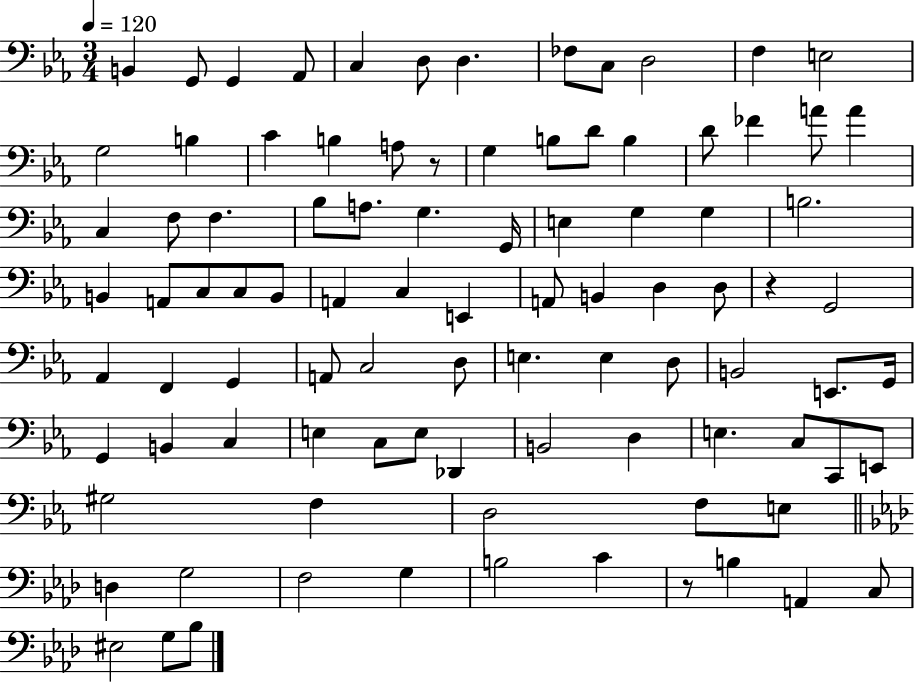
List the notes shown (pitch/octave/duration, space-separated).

B2/q G2/e G2/q Ab2/e C3/q D3/e D3/q. Fb3/e C3/e D3/h F3/q E3/h G3/h B3/q C4/q B3/q A3/e R/e G3/q B3/e D4/e B3/q D4/e Fb4/q A4/e A4/q C3/q F3/e F3/q. Bb3/e A3/e. G3/q. G2/s E3/q G3/q G3/q B3/h. B2/q A2/e C3/e C3/e B2/e A2/q C3/q E2/q A2/e B2/q D3/q D3/e R/q G2/h Ab2/q F2/q G2/q A2/e C3/h D3/e E3/q. E3/q D3/e B2/h E2/e. G2/s G2/q B2/q C3/q E3/q C3/e E3/e Db2/q B2/h D3/q E3/q. C3/e C2/e E2/e G#3/h F3/q D3/h F3/e E3/e D3/q G3/h F3/h G3/q B3/h C4/q R/e B3/q A2/q C3/e E#3/h G3/e Bb3/e